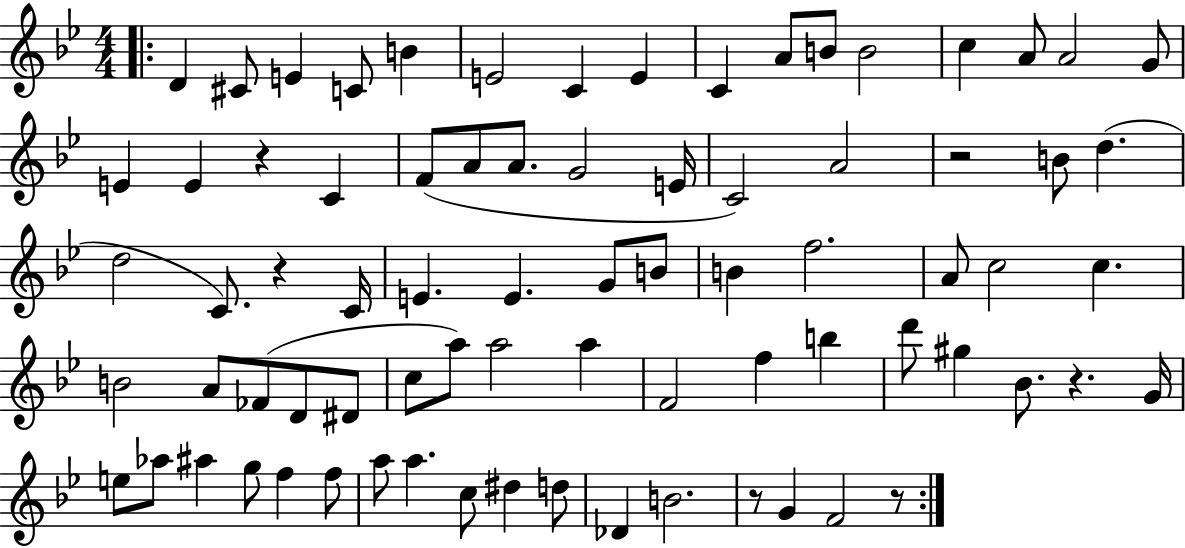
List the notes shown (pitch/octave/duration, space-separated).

D4/q C#4/e E4/q C4/e B4/q E4/h C4/q E4/q C4/q A4/e B4/e B4/h C5/q A4/e A4/h G4/e E4/q E4/q R/q C4/q F4/e A4/e A4/e. G4/h E4/s C4/h A4/h R/h B4/e D5/q. D5/h C4/e. R/q C4/s E4/q. E4/q. G4/e B4/e B4/q F5/h. A4/e C5/h C5/q. B4/h A4/e Fb4/e D4/e D#4/e C5/e A5/e A5/h A5/q F4/h F5/q B5/q D6/e G#5/q Bb4/e. R/q. G4/s E5/e Ab5/e A#5/q G5/e F5/q F5/e A5/e A5/q. C5/e D#5/q D5/e Db4/q B4/h. R/e G4/q F4/h R/e